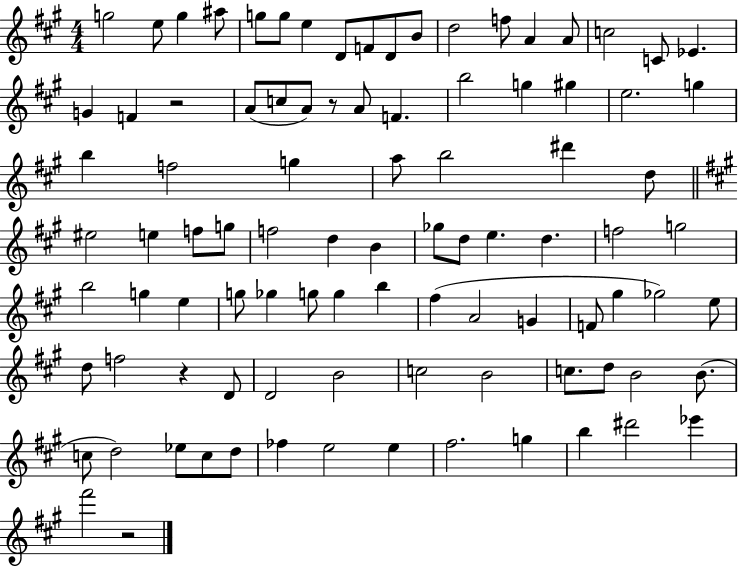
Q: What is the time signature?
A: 4/4